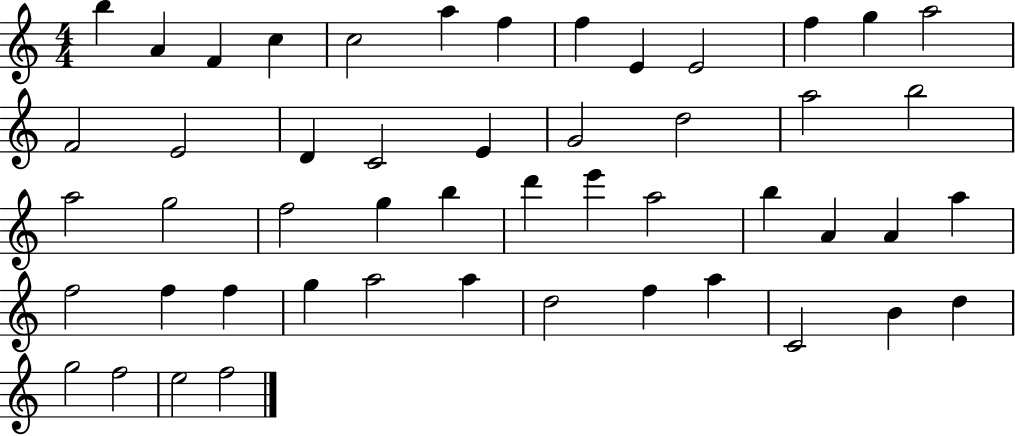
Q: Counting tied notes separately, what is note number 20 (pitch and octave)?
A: D5